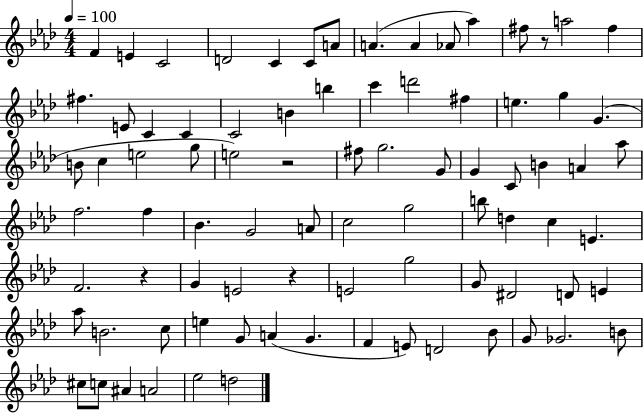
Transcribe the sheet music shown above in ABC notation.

X:1
T:
M:4/4
L:1/8
Q:1/4=100
K:Ab
F2 =E2 C4 | =D4 C2 C =A | (=A3 =A2 _A _a2) | ^f z =a4 ^f2 |
^f3 =E C2 C2 | C4 =B2 =b2 | c'2 =d'4 ^f2 | =e3 g2 (G3 |
=B c2 =e4 g | =e4) z4 | ^f g6 G | G2 C =B2 =A2 _a |
f6 f2 | B3 G4 =A | c4 g4 | =b =d2 c2 =E3 |
F6 z2 | G2 =E4 z2 | =E4 g4 | G ^D4 =D =E2 |
a =B6 c | =e2 G (=A2 G3 | F2 =E) =D4 B | G _G6 =B |
^c =c ^A2 =A4 | e4 =d4 |]